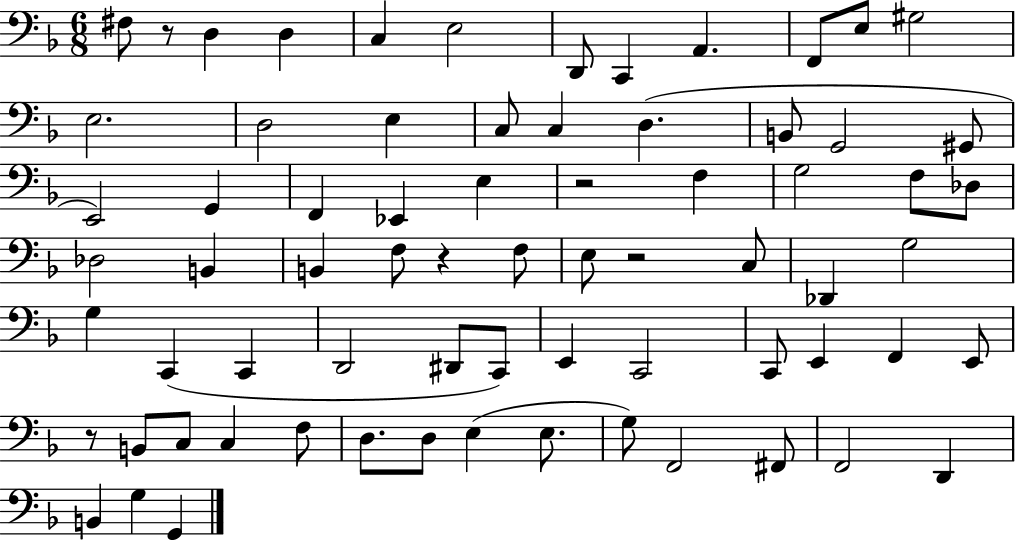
F#3/e R/e D3/q D3/q C3/q E3/h D2/e C2/q A2/q. F2/e E3/e G#3/h E3/h. D3/h E3/q C3/e C3/q D3/q. B2/e G2/h G#2/e E2/h G2/q F2/q Eb2/q E3/q R/h F3/q G3/h F3/e Db3/e Db3/h B2/q B2/q F3/e R/q F3/e E3/e R/h C3/e Db2/q G3/h G3/q C2/q C2/q D2/h D#2/e C2/e E2/q C2/h C2/e E2/q F2/q E2/e R/e B2/e C3/e C3/q F3/e D3/e. D3/e E3/q E3/e. G3/e F2/h F#2/e F2/h D2/q B2/q G3/q G2/q